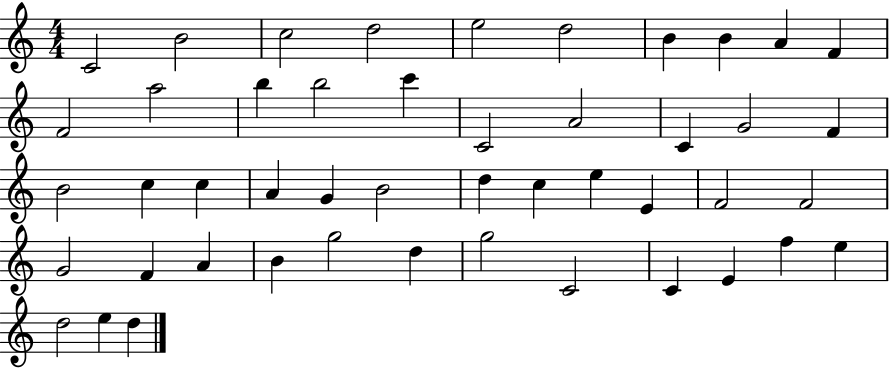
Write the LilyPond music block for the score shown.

{
  \clef treble
  \numericTimeSignature
  \time 4/4
  \key c \major
  c'2 b'2 | c''2 d''2 | e''2 d''2 | b'4 b'4 a'4 f'4 | \break f'2 a''2 | b''4 b''2 c'''4 | c'2 a'2 | c'4 g'2 f'4 | \break b'2 c''4 c''4 | a'4 g'4 b'2 | d''4 c''4 e''4 e'4 | f'2 f'2 | \break g'2 f'4 a'4 | b'4 g''2 d''4 | g''2 c'2 | c'4 e'4 f''4 e''4 | \break d''2 e''4 d''4 | \bar "|."
}